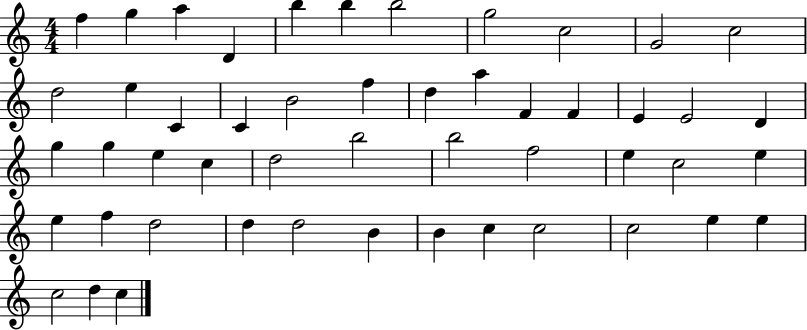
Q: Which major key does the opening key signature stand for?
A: C major